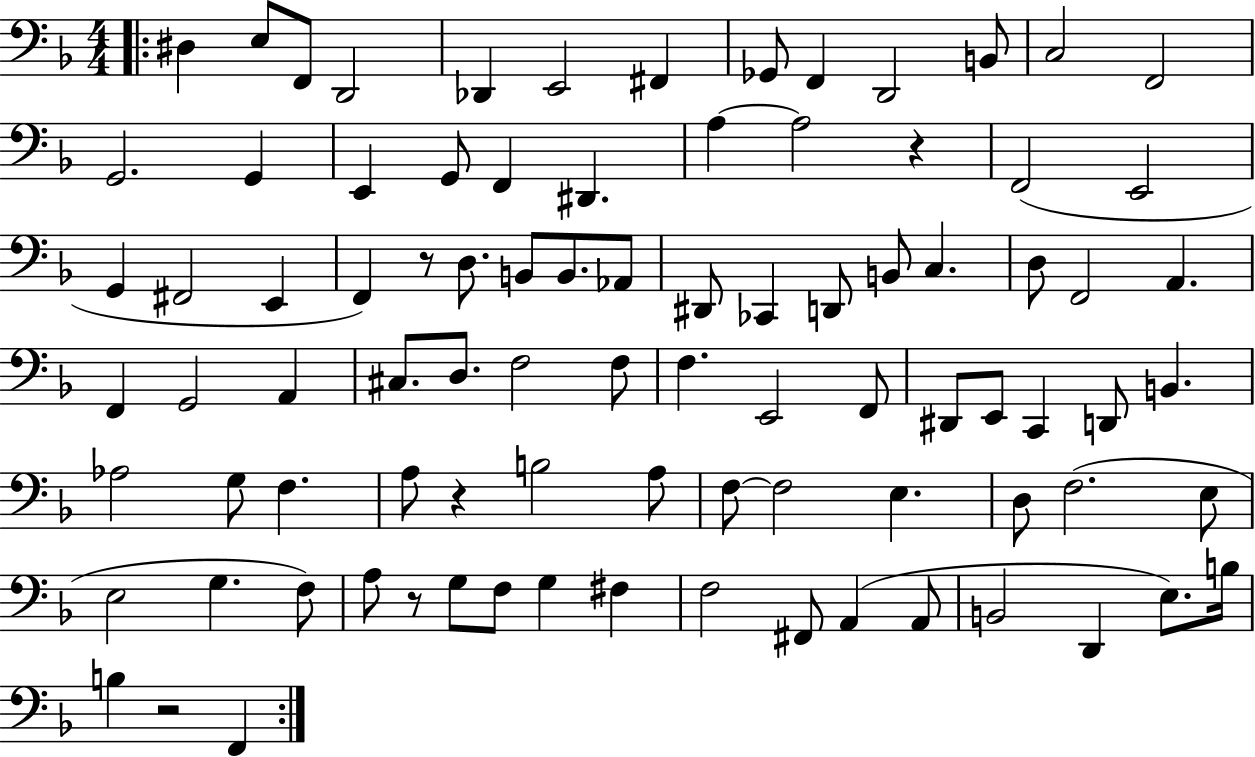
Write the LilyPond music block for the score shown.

{
  \clef bass
  \numericTimeSignature
  \time 4/4
  \key f \major
  \repeat volta 2 { \bar ".|:" dis4 e8 f,8 d,2 | des,4 e,2 fis,4 | ges,8 f,4 d,2 b,8 | c2 f,2 | \break g,2. g,4 | e,4 g,8 f,4 dis,4. | a4~ a2 r4 | f,2( e,2 | \break g,4 fis,2 e,4 | f,4) r8 d8. b,8 b,8. aes,8 | dis,8 ces,4 d,8 b,8 c4. | d8 f,2 a,4. | \break f,4 g,2 a,4 | cis8. d8. f2 f8 | f4. e,2 f,8 | dis,8 e,8 c,4 d,8 b,4. | \break aes2 g8 f4. | a8 r4 b2 a8 | f8~ f2 e4. | d8 f2.( e8 | \break e2 g4. f8) | a8 r8 g8 f8 g4 fis4 | f2 fis,8 a,4( a,8 | b,2 d,4 e8.) b16 | \break b4 r2 f,4 | }
}